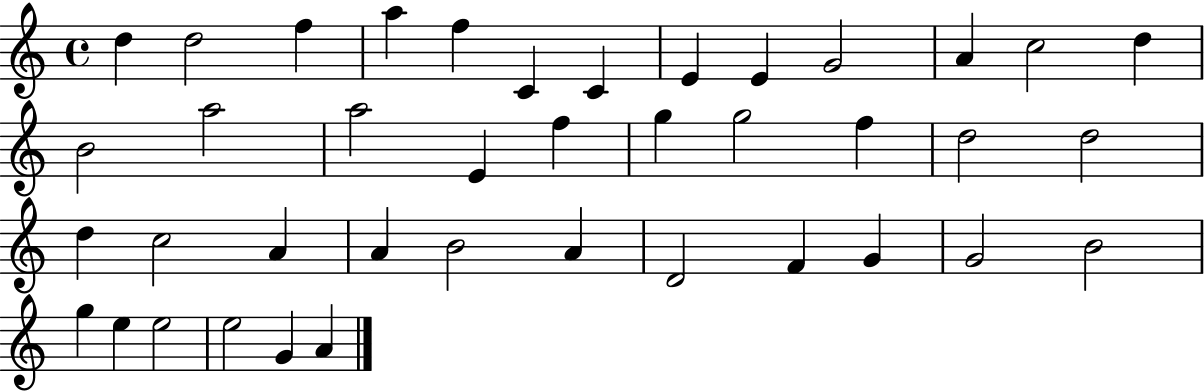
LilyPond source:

{
  \clef treble
  \time 4/4
  \defaultTimeSignature
  \key c \major
  d''4 d''2 f''4 | a''4 f''4 c'4 c'4 | e'4 e'4 g'2 | a'4 c''2 d''4 | \break b'2 a''2 | a''2 e'4 f''4 | g''4 g''2 f''4 | d''2 d''2 | \break d''4 c''2 a'4 | a'4 b'2 a'4 | d'2 f'4 g'4 | g'2 b'2 | \break g''4 e''4 e''2 | e''2 g'4 a'4 | \bar "|."
}